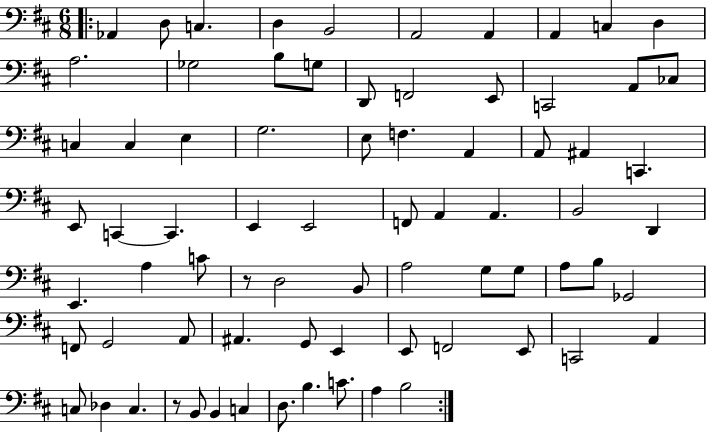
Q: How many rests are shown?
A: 2